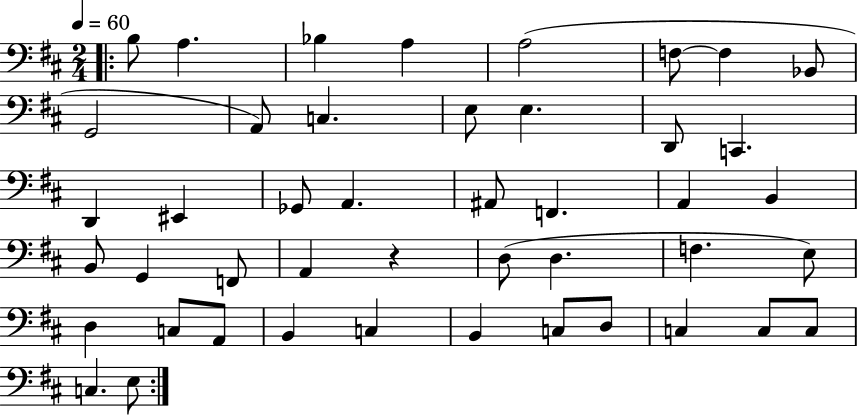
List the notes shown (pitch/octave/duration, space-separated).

B3/e A3/q. Bb3/q A3/q A3/h F3/e F3/q Bb2/e G2/h A2/e C3/q. E3/e E3/q. D2/e C2/q. D2/q E#2/q Gb2/e A2/q. A#2/e F2/q. A2/q B2/q B2/e G2/q F2/e A2/q R/q D3/e D3/q. F3/q. E3/e D3/q C3/e A2/e B2/q C3/q B2/q C3/e D3/e C3/q C3/e C3/e C3/q. E3/e